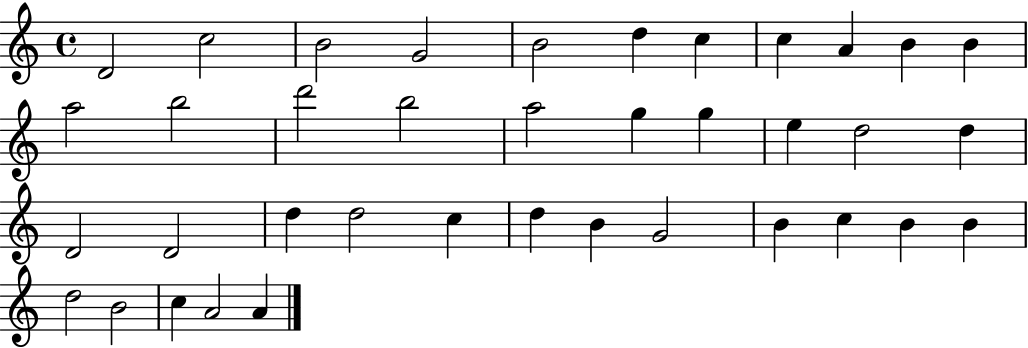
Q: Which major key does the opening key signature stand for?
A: C major